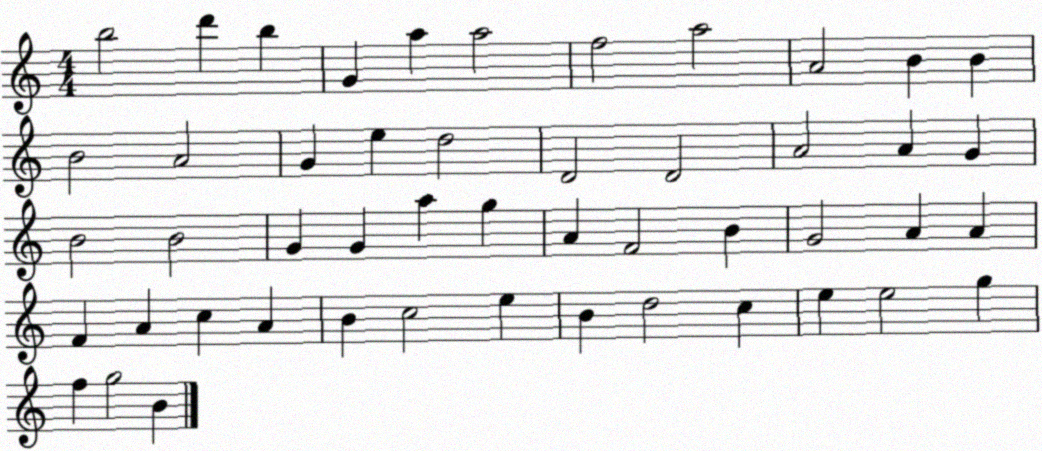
X:1
T:
M:4/4
L:1/8
K:C
b4 d'2 b2 | G2 a2 a4 | f4 a4 | A4 B2 B2 |
B4 A4 | G2 e2 d4 | D4 D4 | A4 A2 G2 |
B4 B4 | G2 G2 a2 g2 | A2 F4 B2 | G4 A2 A2 |
F2 A2 c2 A2 | B2 c4 e2 | B2 d4 c2 | e2 e4 g2 |
f2 g4 B2 |]